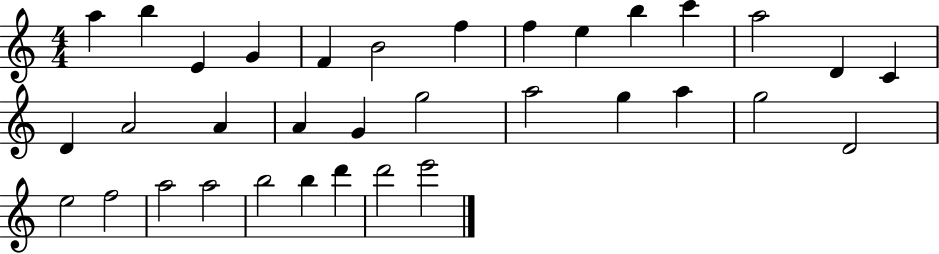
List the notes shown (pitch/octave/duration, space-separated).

A5/q B5/q E4/q G4/q F4/q B4/h F5/q F5/q E5/q B5/q C6/q A5/h D4/q C4/q D4/q A4/h A4/q A4/q G4/q G5/h A5/h G5/q A5/q G5/h D4/h E5/h F5/h A5/h A5/h B5/h B5/q D6/q D6/h E6/h